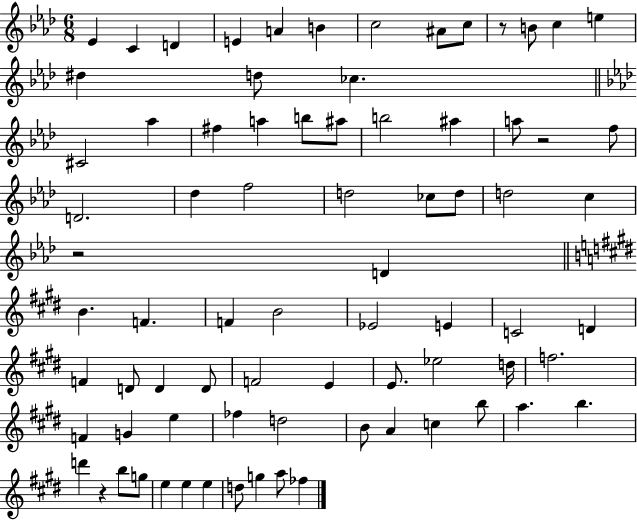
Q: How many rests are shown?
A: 4